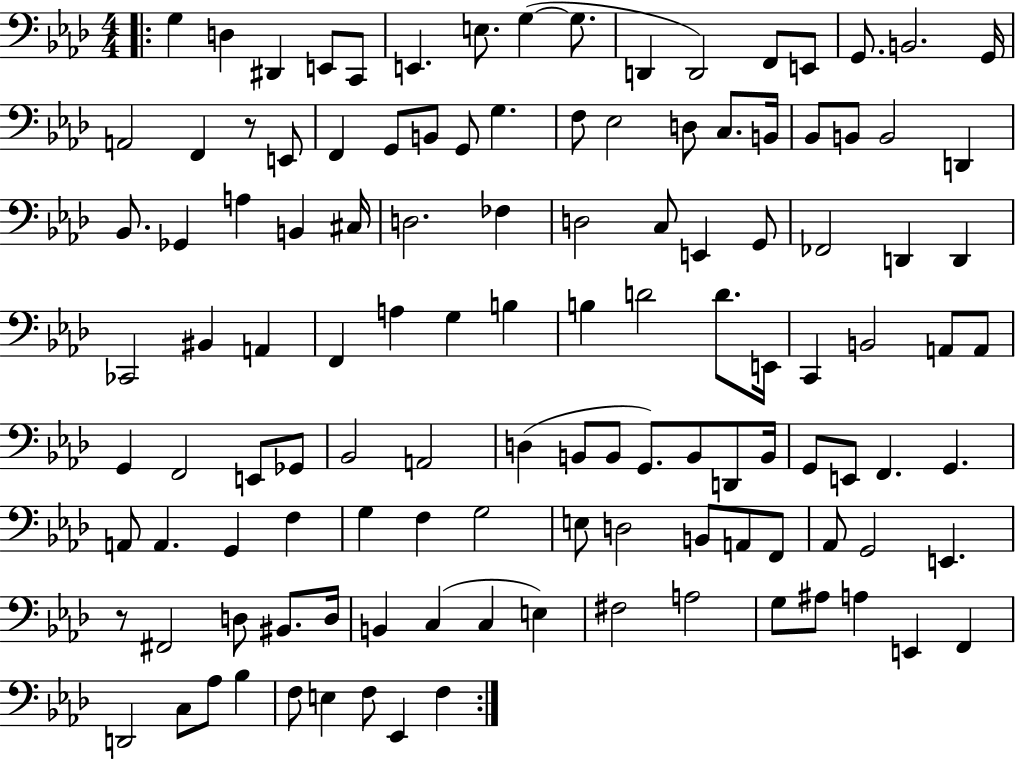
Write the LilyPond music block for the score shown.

{
  \clef bass
  \numericTimeSignature
  \time 4/4
  \key aes \major
  \repeat volta 2 { \bar ".|:" g4 d4 dis,4 e,8 c,8 | e,4. e8. g4~( g8. | d,4 d,2) f,8 e,8 | g,8. b,2. g,16 | \break a,2 f,4 r8 e,8 | f,4 g,8 b,8 g,8 g4. | f8 ees2 d8 c8. b,16 | bes,8 b,8 b,2 d,4 | \break bes,8. ges,4 a4 b,4 cis16 | d2. fes4 | d2 c8 e,4 g,8 | fes,2 d,4 d,4 | \break ces,2 bis,4 a,4 | f,4 a4 g4 b4 | b4 d'2 d'8. e,16 | c,4 b,2 a,8 a,8 | \break g,4 f,2 e,8 ges,8 | bes,2 a,2 | d4( b,8 b,8 g,8.) b,8 d,8 b,16 | g,8 e,8 f,4. g,4. | \break a,8 a,4. g,4 f4 | g4 f4 g2 | e8 d2 b,8 a,8 f,8 | aes,8 g,2 e,4. | \break r8 fis,2 d8 bis,8. d16 | b,4 c4( c4 e4) | fis2 a2 | g8 ais8 a4 e,4 f,4 | \break d,2 c8 aes8 bes4 | f8 e4 f8 ees,4 f4 | }
}